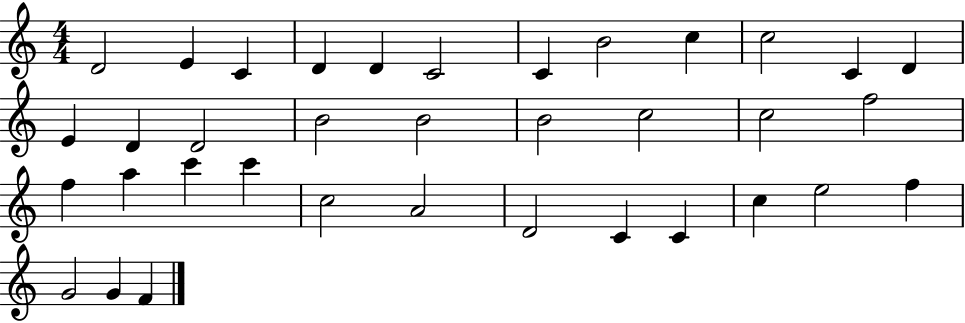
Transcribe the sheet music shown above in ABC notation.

X:1
T:
M:4/4
L:1/8
K:C
D4 E2 C2 | D2 D2 C4 | C2 B4 c2 | c4 C2 D2 |
E2 D2 D4 | B4 B4 | B4 c4 | c4 f4 |
f2 a2 c'2 c'2 | c4 A4 | D4 C2 C2 | c2 e4 f2 |
G4 G2 F2 |]